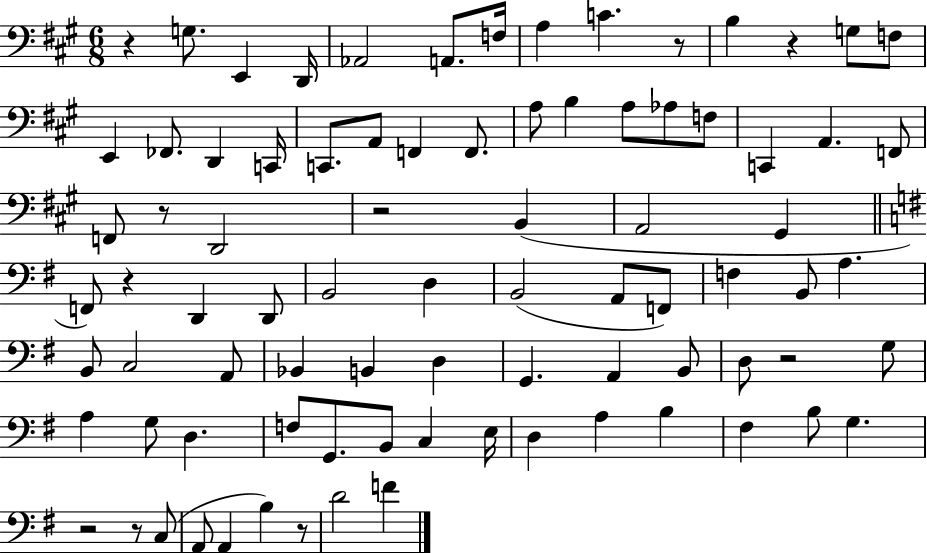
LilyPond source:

{
  \clef bass
  \numericTimeSignature
  \time 6/8
  \key a \major
  r4 g8. e,4 d,16 | aes,2 a,8. f16 | a4 c'4. r8 | b4 r4 g8 f8 | \break e,4 fes,8. d,4 c,16 | c,8. a,8 f,4 f,8. | a8 b4 a8 aes8 f8 | c,4 a,4. f,8 | \break f,8 r8 d,2 | r2 b,4( | a,2 gis,4 | \bar "||" \break \key e \minor f,8) r4 d,4 d,8 | b,2 d4 | b,2( a,8 f,8) | f4 b,8 a4. | \break b,8 c2 a,8 | bes,4 b,4 d4 | g,4. a,4 b,8 | d8 r2 g8 | \break a4 g8 d4. | f8 g,8. b,8 c4 e16 | d4 a4 b4 | fis4 b8 g4. | \break r2 r8 c8( | a,8 a,4 b4) r8 | d'2 f'4 | \bar "|."
}